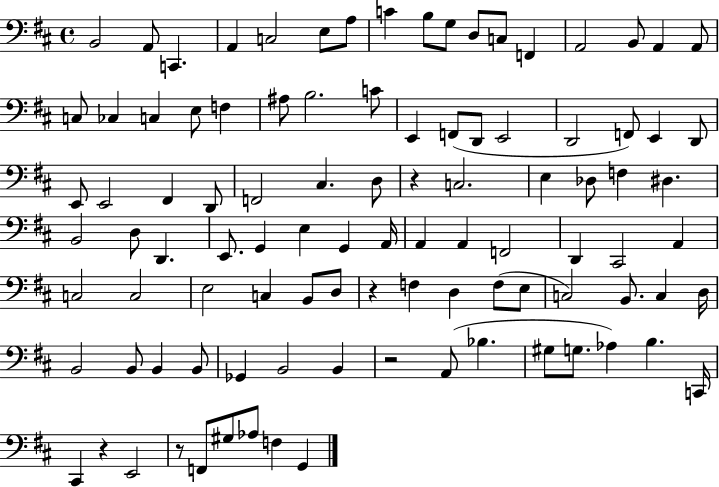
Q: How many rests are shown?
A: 5